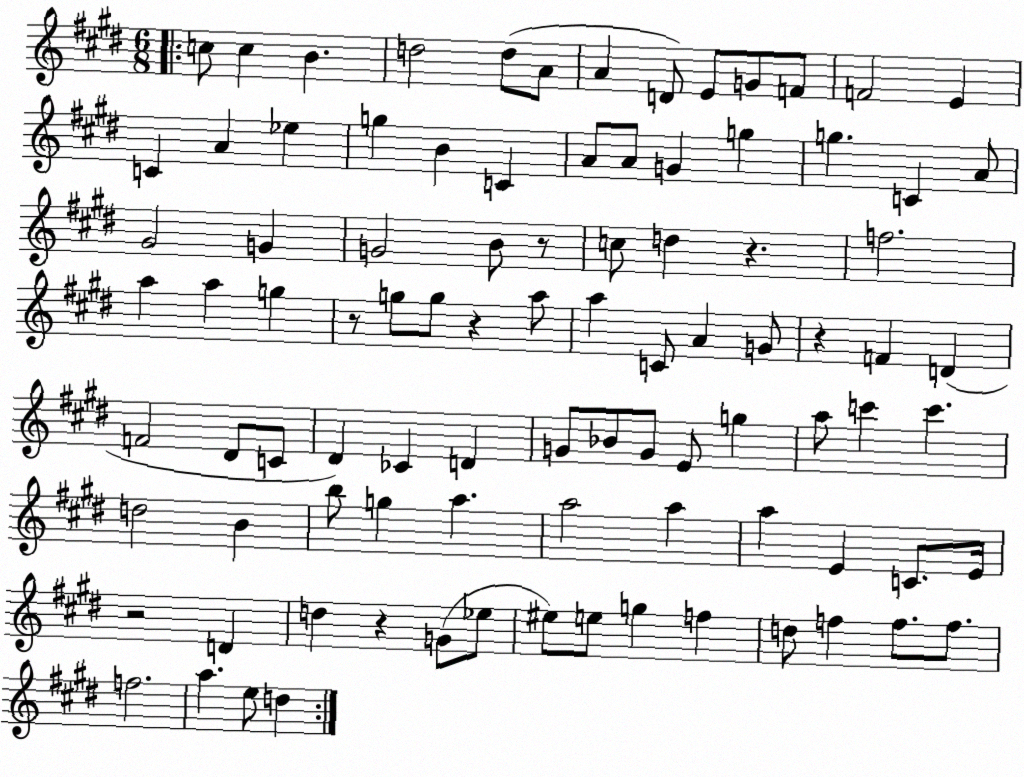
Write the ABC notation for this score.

X:1
T:
M:6/8
L:1/8
K:E
|: =c =c2 B3 | =d4 (=d A | A2 =D) E =G =F | =F4 E2 |
=C2 A2 _e2 | =g2 B2 =C2 | A A =G2 =g2 | =g3 =C2 A |
G4 =G2 | =G4 B z | =c =d2 z3 | =f6 |
a2 a2 =g2 | z =g =g z2 a | a2 =C A2 =G | z2 =F2 (=D2 |
=F4 D =C | D2) _C2 =D2 | =G _B =G E =g2 | a =c'2 =c'3 |
=d4 B2 | b =g2 a3 | a4 a2 | a2 E2 =C3/2 E/2 |
z4 =D2 | =d2 z2 (=G _e | ^e) =e =g2 =f2 | =d =f2 =f3/2 =f3/2 |
=f6 | a3 e =d2 :|